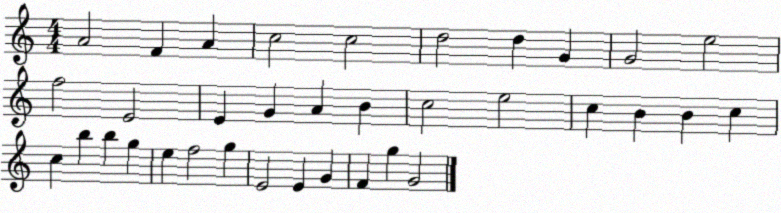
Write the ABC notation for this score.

X:1
T:
M:4/4
L:1/8
K:C
A4 F2 A2 | c4 c4 | d4 d2 G2 | G4 e4 |
f4 E4 | E2 G2 A2 B2 | c4 e4 | c2 B2 B2 c2 |
c2 b2 b2 g2 | e2 f4 g2 | E4 E2 G2 | F2 g2 G4 |]